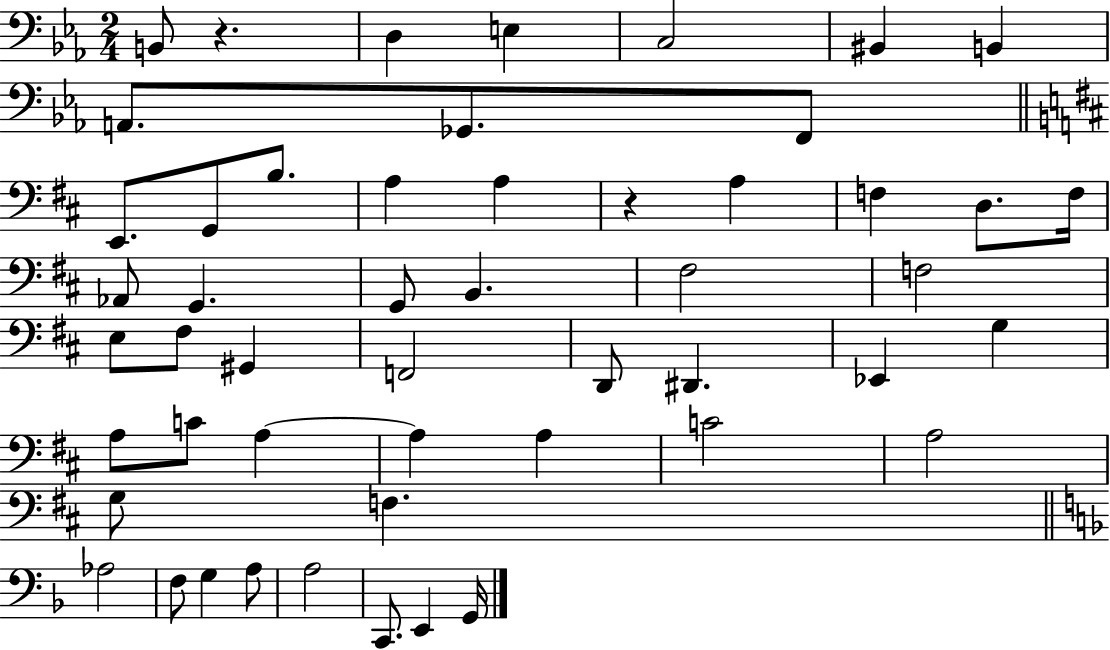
{
  \clef bass
  \numericTimeSignature
  \time 2/4
  \key ees \major
  b,8 r4. | d4 e4 | c2 | bis,4 b,4 | \break a,8. ges,8. f,8 | \bar "||" \break \key b \minor e,8. g,8 b8. | a4 a4 | r4 a4 | f4 d8. f16 | \break aes,8 g,4. | g,8 b,4. | fis2 | f2 | \break e8 fis8 gis,4 | f,2 | d,8 dis,4. | ees,4 g4 | \break a8 c'8 a4~ | a4 a4 | c'2 | a2 | \break g8 f4. | \bar "||" \break \key f \major aes2 | f8 g4 a8 | a2 | c,8. e,4 g,16 | \break \bar "|."
}